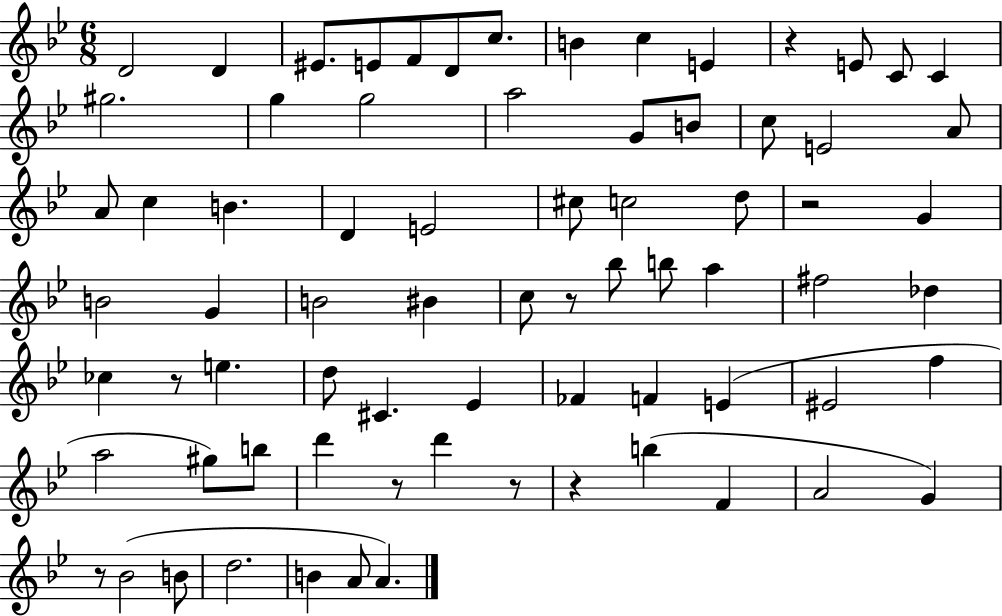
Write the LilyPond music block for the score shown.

{
  \clef treble
  \numericTimeSignature
  \time 6/8
  \key bes \major
  d'2 d'4 | eis'8. e'8 f'8 d'8 c''8. | b'4 c''4 e'4 | r4 e'8 c'8 c'4 | \break gis''2. | g''4 g''2 | a''2 g'8 b'8 | c''8 e'2 a'8 | \break a'8 c''4 b'4. | d'4 e'2 | cis''8 c''2 d''8 | r2 g'4 | \break b'2 g'4 | b'2 bis'4 | c''8 r8 bes''8 b''8 a''4 | fis''2 des''4 | \break ces''4 r8 e''4. | d''8 cis'4. ees'4 | fes'4 f'4 e'4( | eis'2 f''4 | \break a''2 gis''8) b''8 | d'''4 r8 d'''4 r8 | r4 b''4( f'4 | a'2 g'4) | \break r8 bes'2( b'8 | d''2. | b'4 a'8 a'4.) | \bar "|."
}